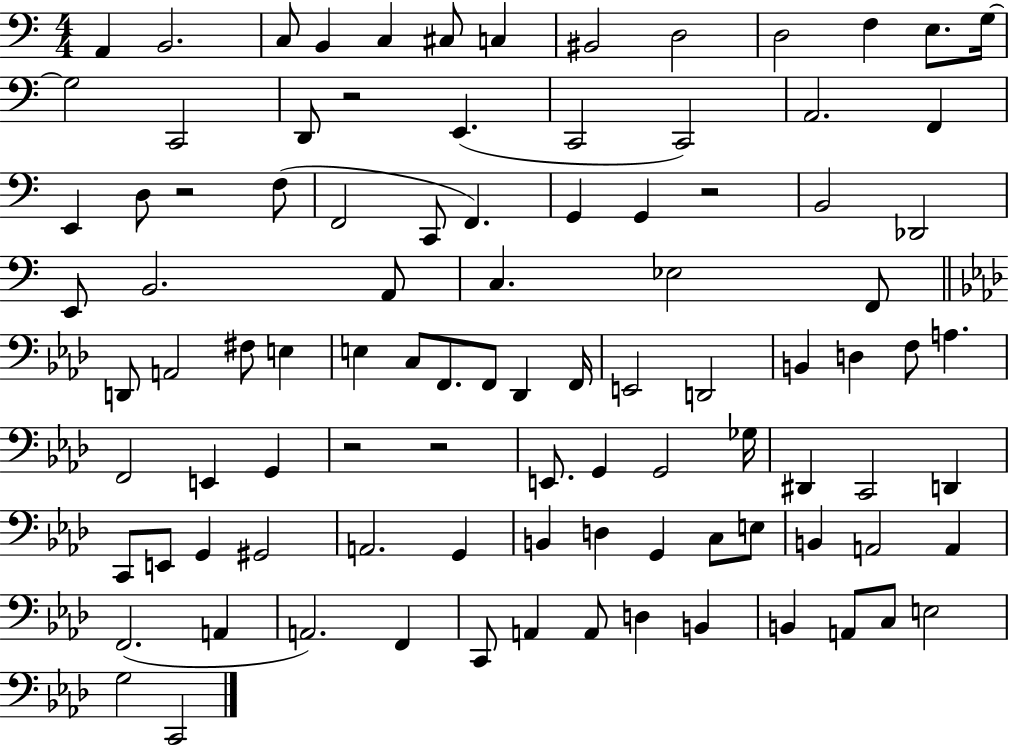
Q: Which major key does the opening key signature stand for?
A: C major